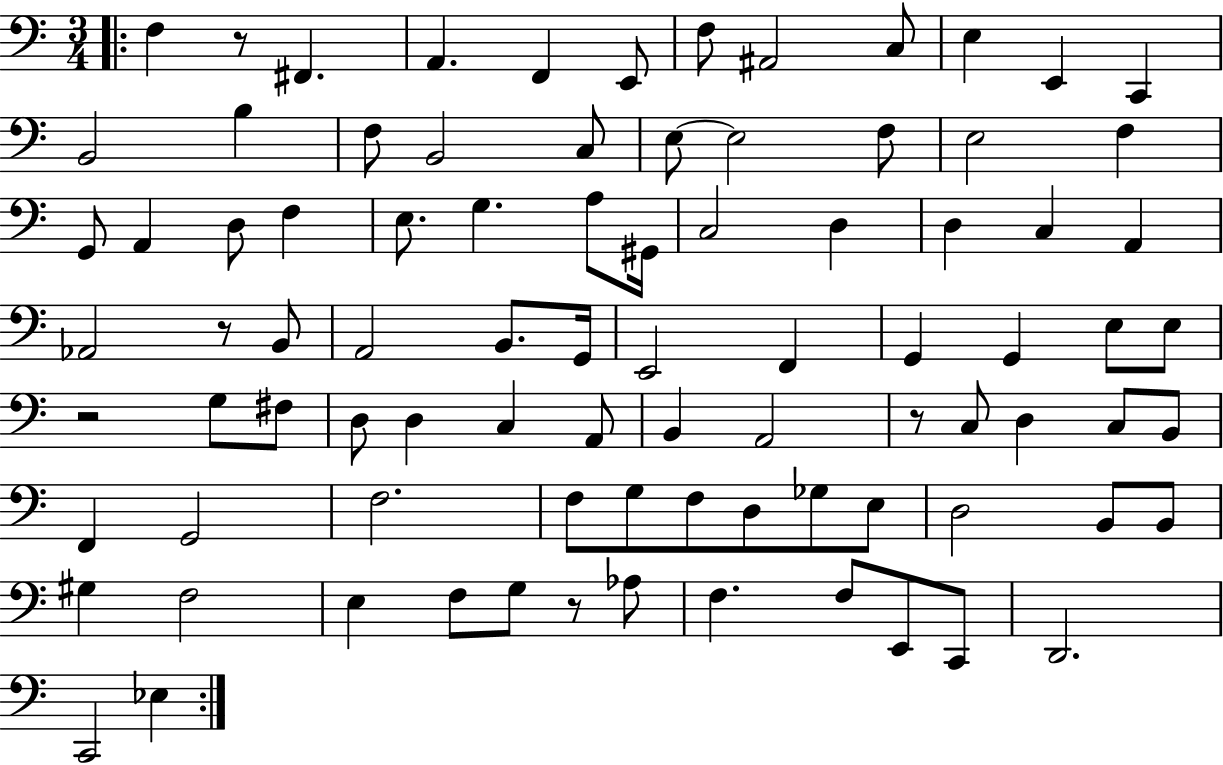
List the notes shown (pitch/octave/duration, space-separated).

F3/q R/e F#2/q. A2/q. F2/q E2/e F3/e A#2/h C3/e E3/q E2/q C2/q B2/h B3/q F3/e B2/h C3/e E3/e E3/h F3/e E3/h F3/q G2/e A2/q D3/e F3/q E3/e. G3/q. A3/e G#2/s C3/h D3/q D3/q C3/q A2/q Ab2/h R/e B2/e A2/h B2/e. G2/s E2/h F2/q G2/q G2/q E3/e E3/e R/h G3/e F#3/e D3/e D3/q C3/q A2/e B2/q A2/h R/e C3/e D3/q C3/e B2/e F2/q G2/h F3/h. F3/e G3/e F3/e D3/e Gb3/e E3/e D3/h B2/e B2/e G#3/q F3/h E3/q F3/e G3/e R/e Ab3/e F3/q. F3/e E2/e C2/e D2/h. C2/h Eb3/q